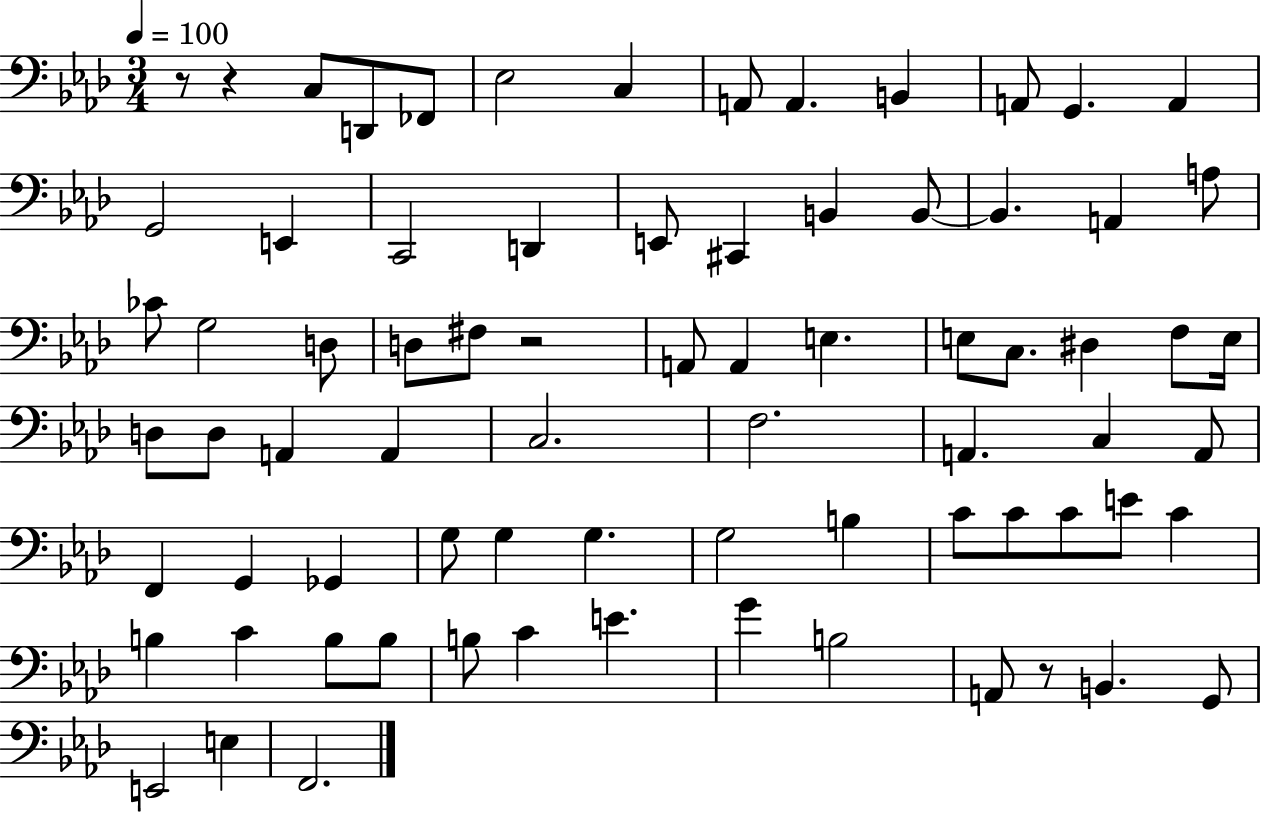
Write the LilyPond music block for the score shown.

{
  \clef bass
  \numericTimeSignature
  \time 3/4
  \key aes \major
  \tempo 4 = 100
  r8 r4 c8 d,8 fes,8 | ees2 c4 | a,8 a,4. b,4 | a,8 g,4. a,4 | \break g,2 e,4 | c,2 d,4 | e,8 cis,4 b,4 b,8~ | b,4. a,4 a8 | \break ces'8 g2 d8 | d8 fis8 r2 | a,8 a,4 e4. | e8 c8. dis4 f8 e16 | \break d8 d8 a,4 a,4 | c2. | f2. | a,4. c4 a,8 | \break f,4 g,4 ges,4 | g8 g4 g4. | g2 b4 | c'8 c'8 c'8 e'8 c'4 | \break b4 c'4 b8 b8 | b8 c'4 e'4. | g'4 b2 | a,8 r8 b,4. g,8 | \break e,2 e4 | f,2. | \bar "|."
}